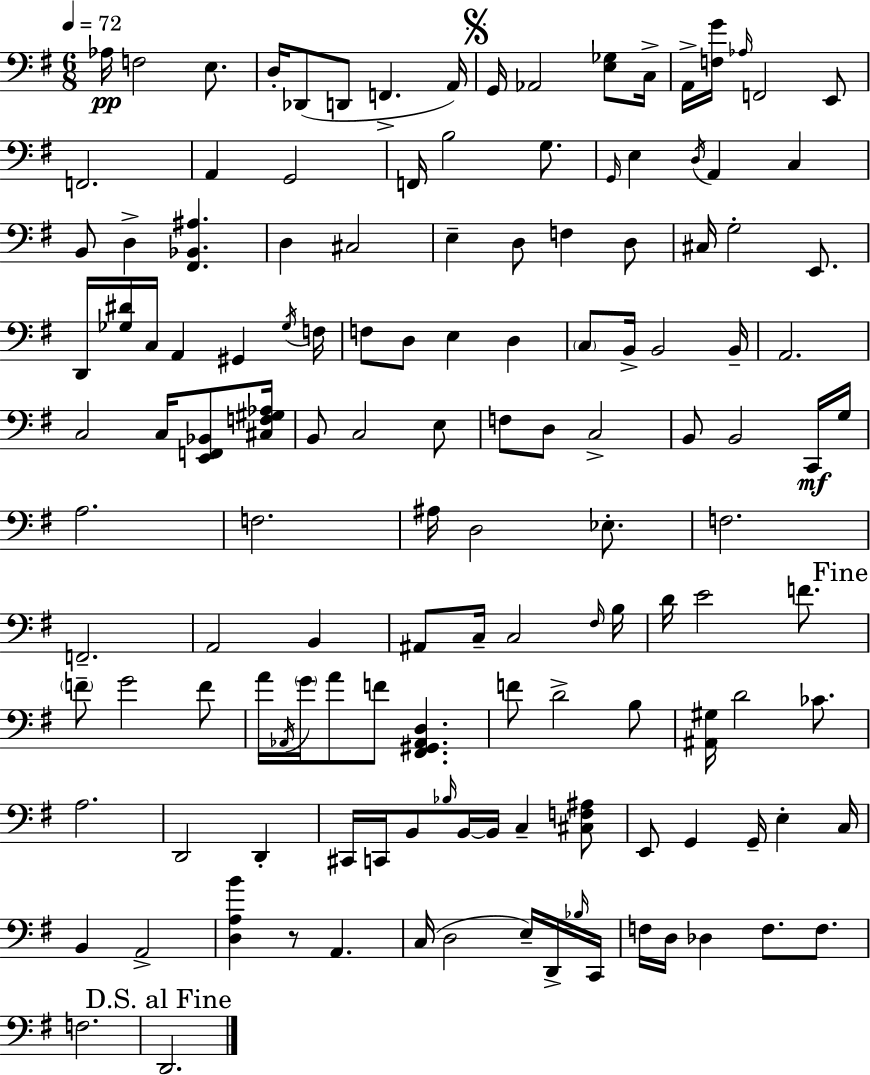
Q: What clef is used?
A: bass